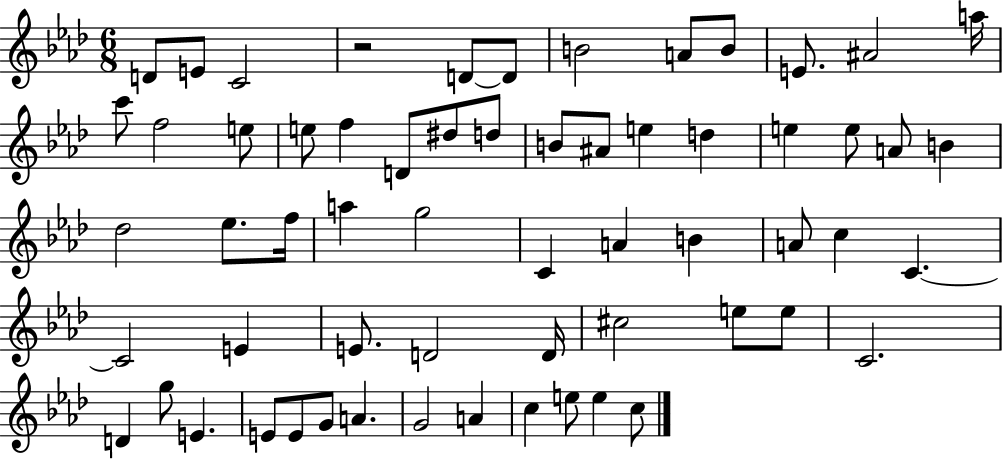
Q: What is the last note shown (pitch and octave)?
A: C5